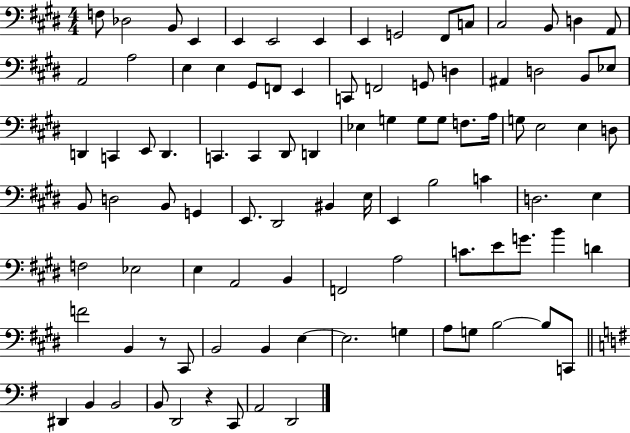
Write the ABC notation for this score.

X:1
T:
M:4/4
L:1/8
K:E clef=bass
=F, _D,4 B,, E,,2 | E,,2 E,,4 E,,2 | E,,2 =G,,4 F,, =C, | C,4 B,, =D,2 A,, |
A,,4 A,4 | E,2 E,2 G,, =F,, E,,2 | =C,, =F,,4 =G,, =D,2 | ^A,,2 =D,4 B,, _E, |
=D,,2 =C,,2 E,, =D,,3 | =C,,3 =C,,2 D,, =D,,2 | _E,2 =G,2 =G, =G, =F,3/2 A,/2 | =G, E,4 E,2 =D, |
B,, =D,4 B,, =G,,2 | E,,3/2 D,,4 ^B,,2 E,/2 | E,,2 B,4 =C2 | =D,6 E,2 |
=F,4 _E,4 | E,2 A,,4 B,,2 | =F,,4 A,4 | =C3/2 E =G3/2 B2 =D2 |
=F4 B,,2 z C,, | B,,4 B,,2 E,2- | E,6 =G,2 | A, =G, B,4- B, =C,, ||
K:G clef=bass
^D,,2 B,,2 B,,4 | B,, D,,4 z2 C,, | A,,4 D,,4 |]